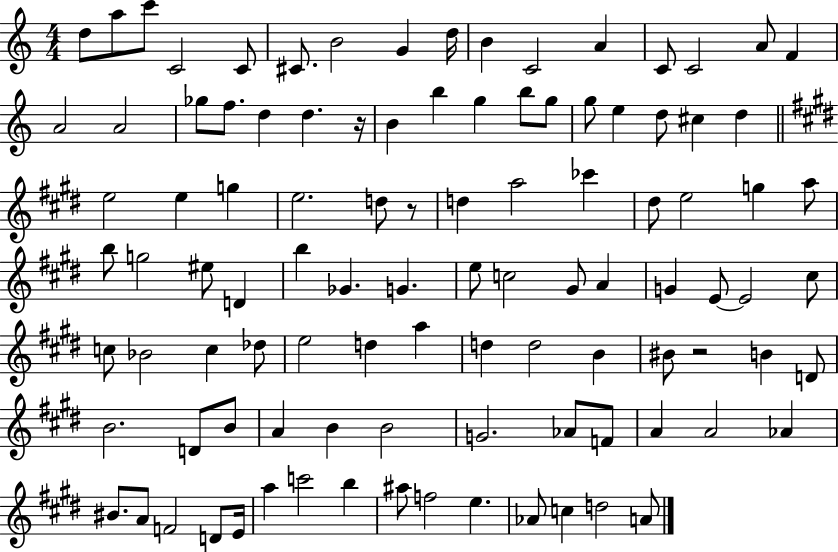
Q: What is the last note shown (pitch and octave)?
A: A4